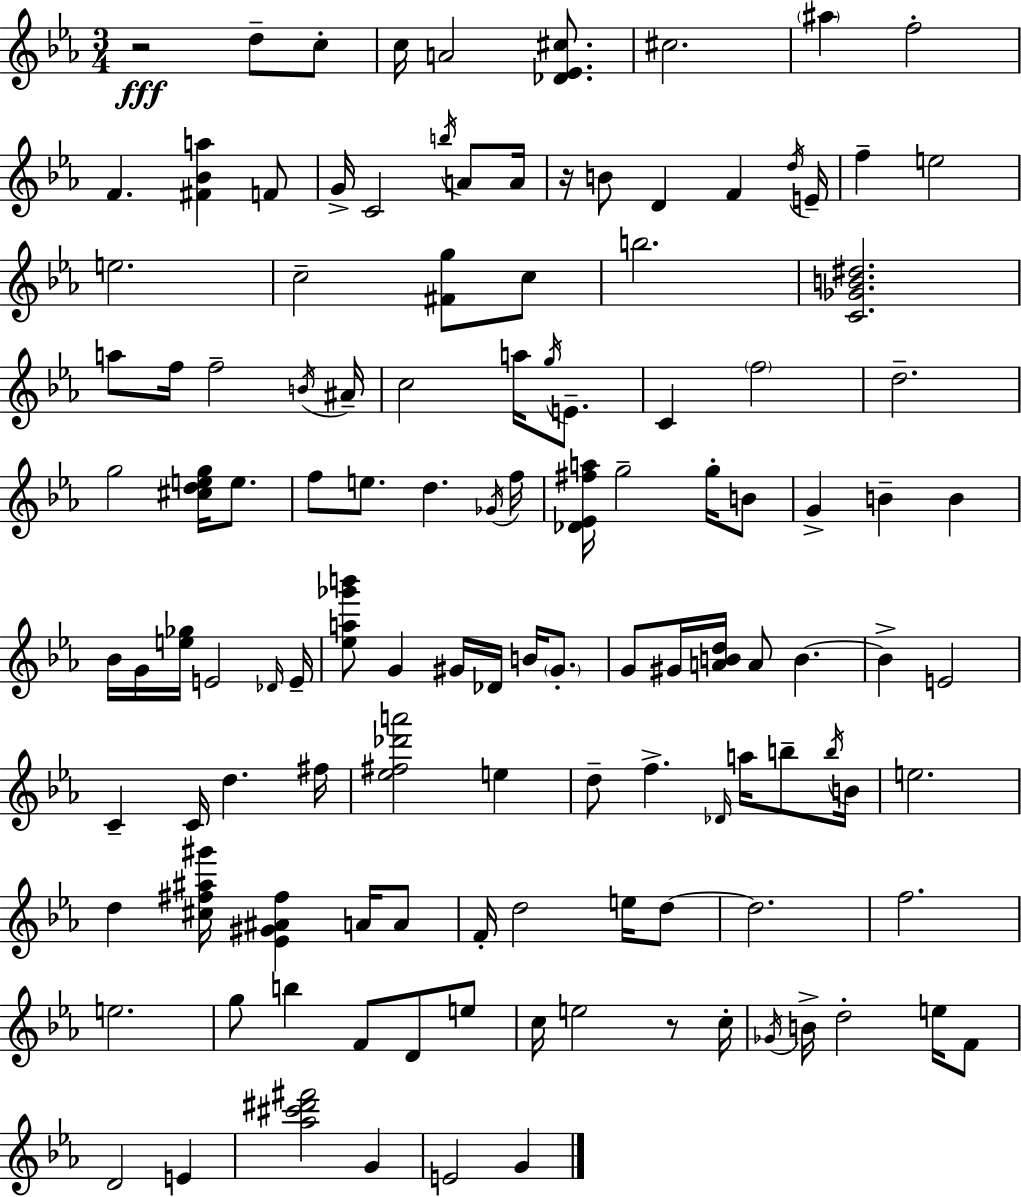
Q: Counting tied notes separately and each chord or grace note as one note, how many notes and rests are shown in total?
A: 123